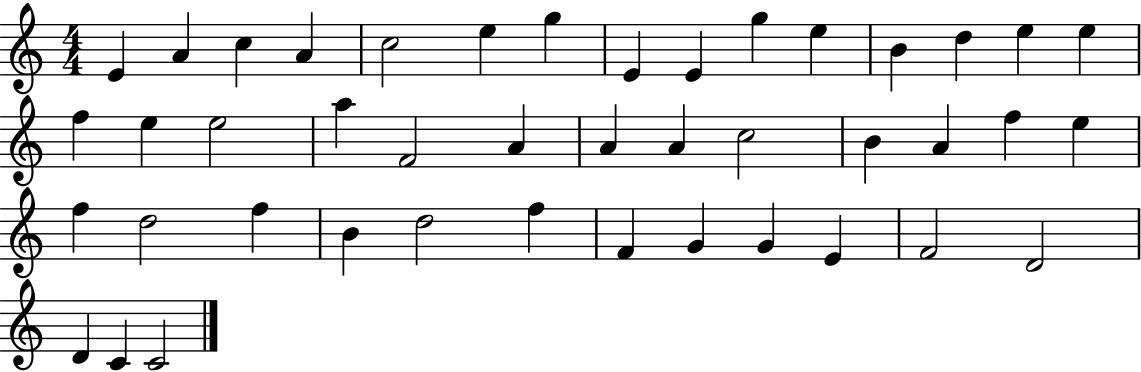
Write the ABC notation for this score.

X:1
T:
M:4/4
L:1/8
K:C
E2 A2 c2 A2 | c4 e2 g2 | E2 E2 g2 e2 | B2 d2 e2 e2 |
f2 e2 e4 | a2 F4 A2 | A2 A2 c4 | B2 A2 f2 e2 |
f2 d4 f2 | B2 d4 f2 | F2 G2 G2 E2 | F4 D4 |
D2 C2 C4 |]